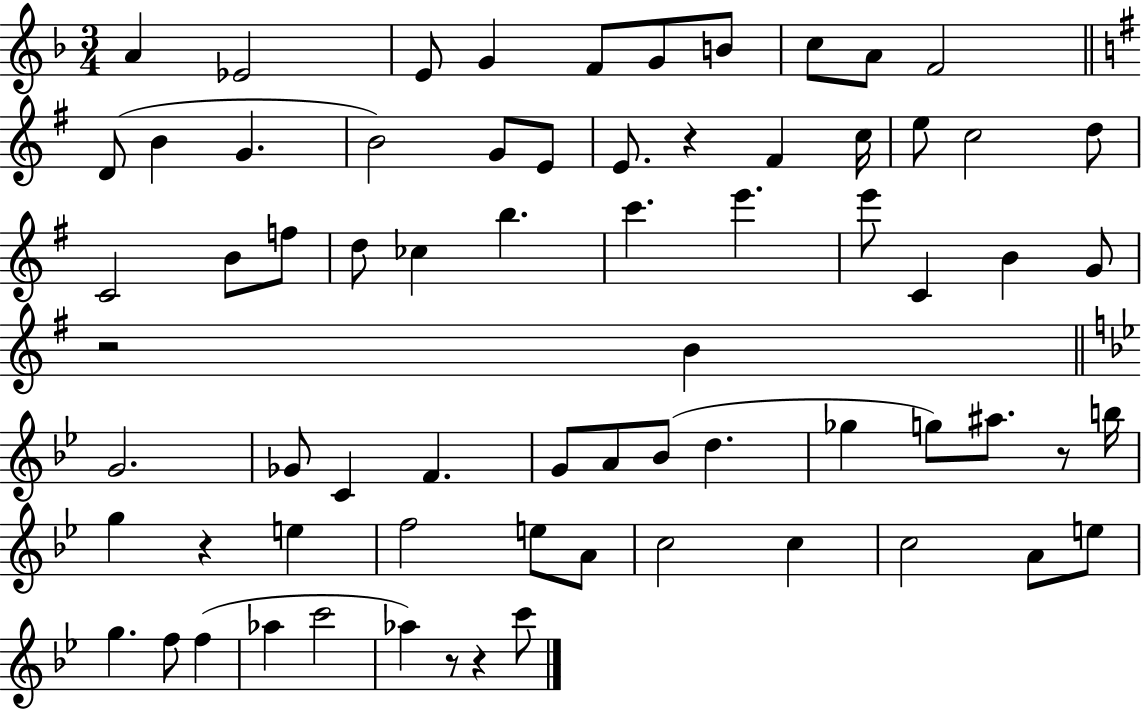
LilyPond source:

{
  \clef treble
  \numericTimeSignature
  \time 3/4
  \key f \major
  a'4 ees'2 | e'8 g'4 f'8 g'8 b'8 | c''8 a'8 f'2 | \bar "||" \break \key g \major d'8( b'4 g'4. | b'2) g'8 e'8 | e'8. r4 fis'4 c''16 | e''8 c''2 d''8 | \break c'2 b'8 f''8 | d''8 ces''4 b''4. | c'''4. e'''4. | e'''8 c'4 b'4 g'8 | \break r2 b'4 | \bar "||" \break \key g \minor g'2. | ges'8 c'4 f'4. | g'8 a'8 bes'8( d''4. | ges''4 g''8) ais''8. r8 b''16 | \break g''4 r4 e''4 | f''2 e''8 a'8 | c''2 c''4 | c''2 a'8 e''8 | \break g''4. f''8 f''4( | aes''4 c'''2 | aes''4) r8 r4 c'''8 | \bar "|."
}